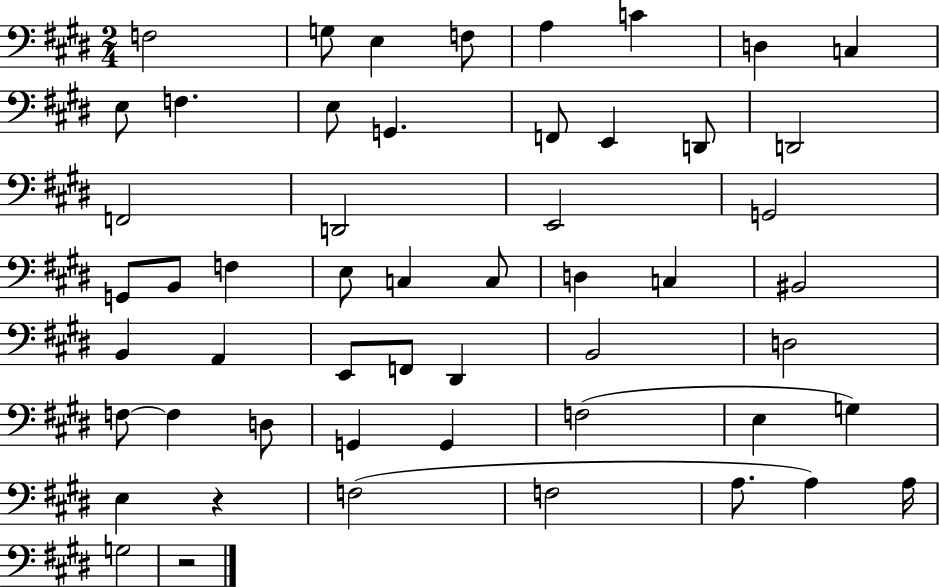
X:1
T:
M:2/4
L:1/8
K:E clef=bass
=F,4 | =G, E,2 =F, | A,2 =C2 | =D,2 =C,2 |
E, =F,3 | E, =G,,3 | =F,, E,,2 =D,, | =D,,4 |
=F,,4 | =D,,4 | E,,4 | =G,,4 |
=G,, B,, =F,2 | E, =C,2 =C, | =D,2 =C,2 | ^B,,4 |
B,,2 A,,2 | E,, =F,, D,,2 | B,,4 | =D,4 |
=F,- =F,2 =D, | =G,,2 =G,,2 | (=F,4 | E,2 =G,2) |
E,2 z2 | (=F,4 | =F,4 | A,3/2 A,2) A,/2 |
=G,4 | z4 |]